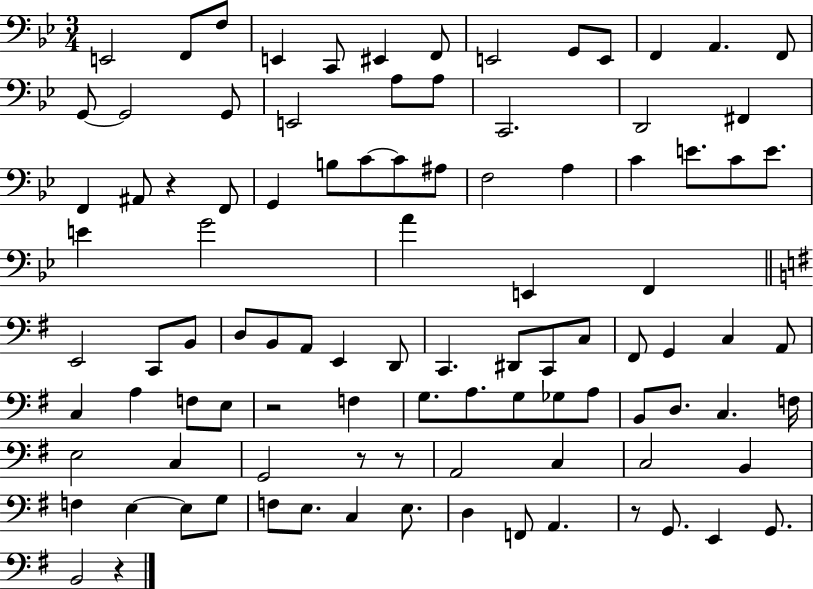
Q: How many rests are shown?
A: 6